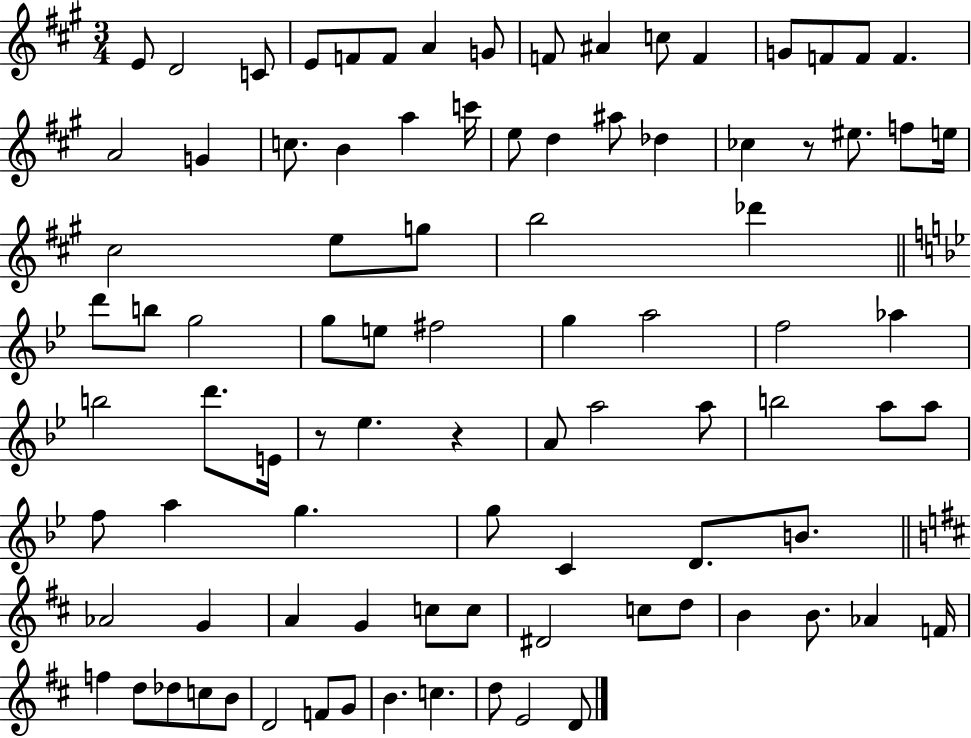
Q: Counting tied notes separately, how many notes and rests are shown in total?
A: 91